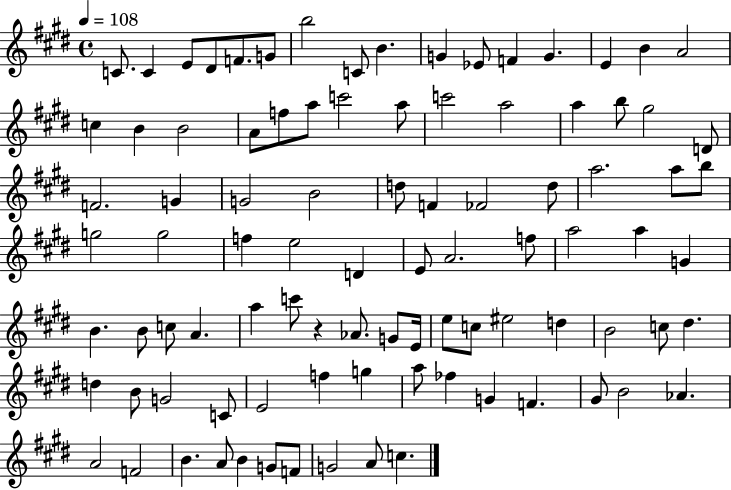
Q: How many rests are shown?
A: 1